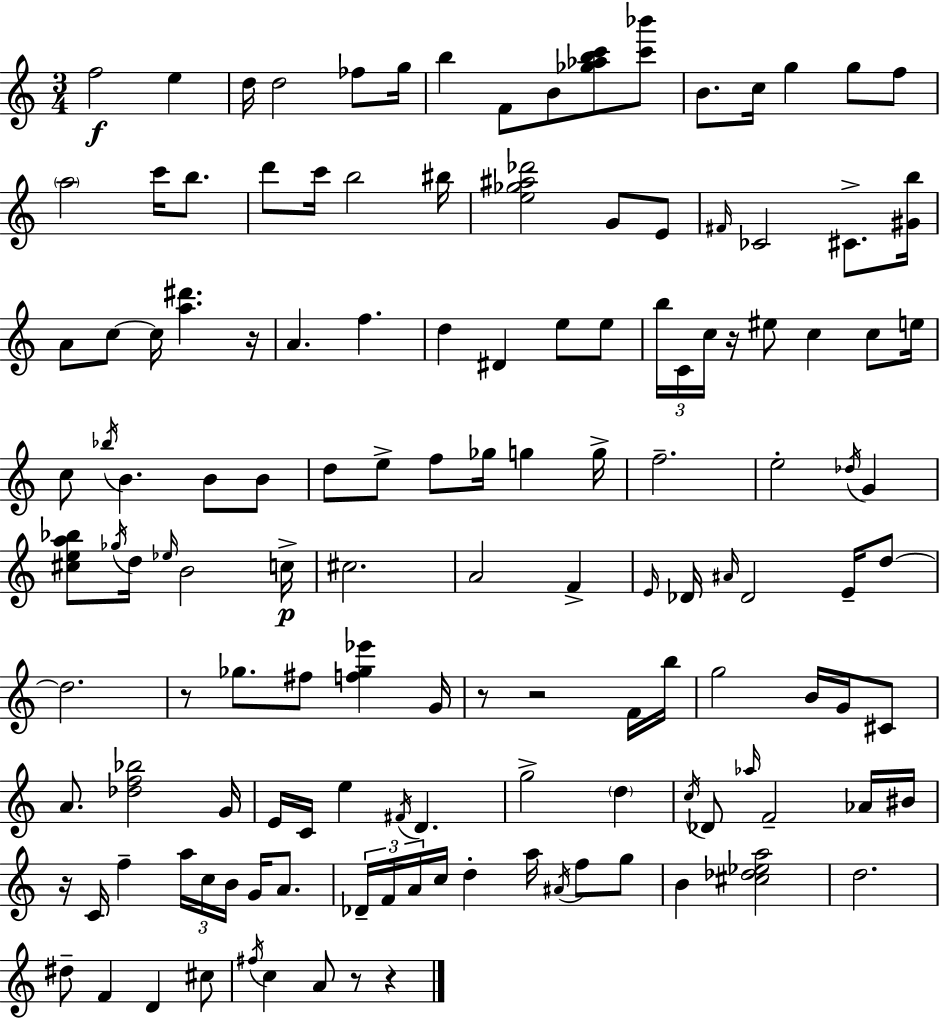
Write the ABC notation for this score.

X:1
T:
M:3/4
L:1/8
K:Am
!f!f4 e2 | d/2 d4 _f g/2 | b2 F B [_g_abc'] [c'_b'] | B3/2 c/2 g2 g f |
a4 c'/2 b3/2 | d' c'/2 b4 ^b/2 | [e_g^a_d']4 =G E | {^F/2} _C4 !accent!^C3/2 [^Gb]/2 |
A c- c/2 [a^d']3 z/2 | A3 f3 | d2 ^D2 e e | (3b/2 C/2 c/2 z/2 ^e c2 c =e/2 |
c {/_b/2} =B3 =B =B | d !accent!e f _g/2 =g2 !accent!=g/2 | !tenuto!f6 | .e4 {/_d/2} G2 |
[^cea_b] {/_g/2} d/2 {_e/2} =B4 !p!!accent!=c/2 | ^c6 | A4 !accent!F2 | {E/2} _D/2 {^A/2} _D4 !tenuto!E/2 =d- |
d6 | z _g3/2 ^f [=f_g_e']2 =G/2 | z z4 F/2 b/2 | g4 B/2 G/2 ^C |
A3/2 [_df_b]4 G/2 | E/2 C/2 e2 {/^F/2} D3 | !accent!g4 d2 | {/c/2} _D {_a/2} !tenuto!F4 _A/2 ^B/2 |
z/2 C/2 !tenuto!f2 (3a/2 c/2 B/2 G/2 A3/2 | (3!tenuto!_D/2 F/2 A/2 c/2 .=d2 a/2 {/^A/2} f g | B2 [^c_d_ea]4 | d6 |
!tenuto!^d F2 =D2 ^c | {/^f/2} c2 A z z2 |]